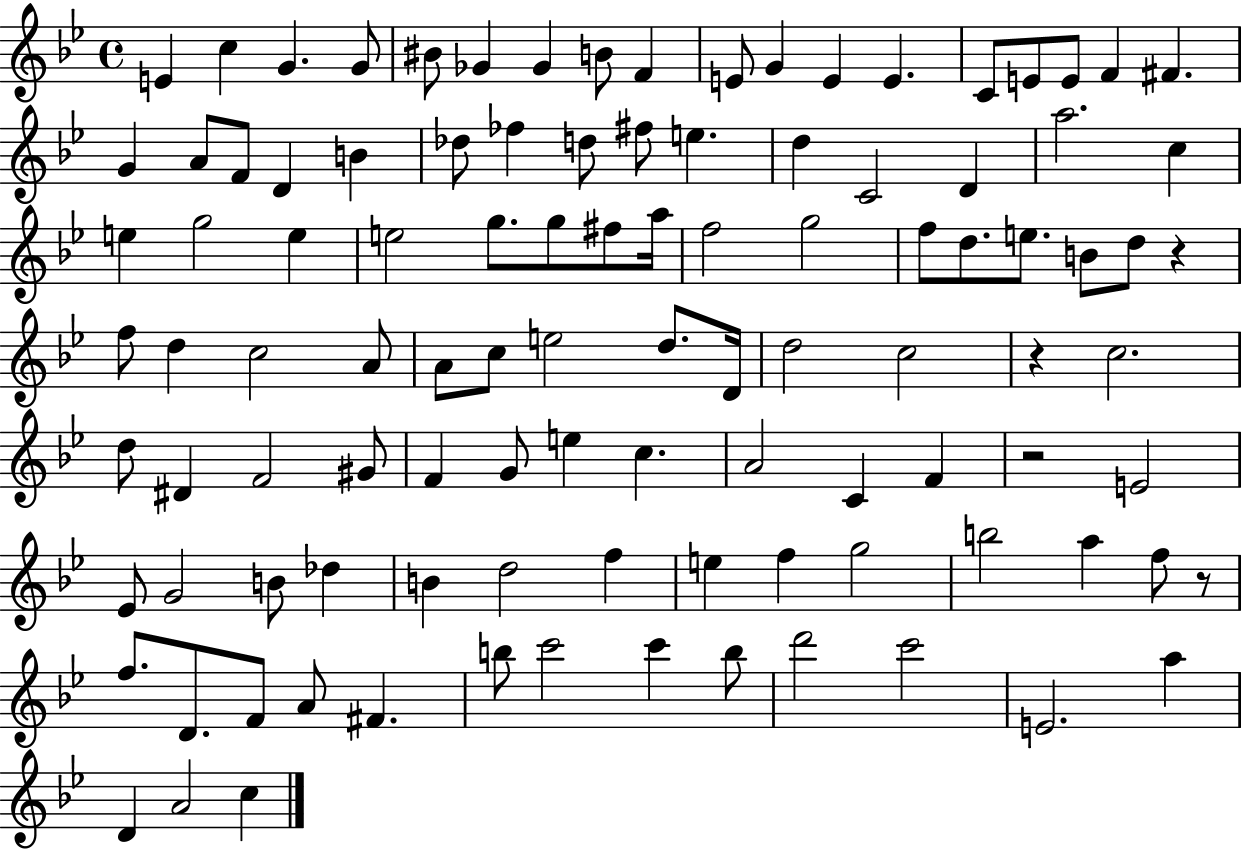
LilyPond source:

{
  \clef treble
  \time 4/4
  \defaultTimeSignature
  \key bes \major
  e'4 c''4 g'4. g'8 | bis'8 ges'4 ges'4 b'8 f'4 | e'8 g'4 e'4 e'4. | c'8 e'8 e'8 f'4 fis'4. | \break g'4 a'8 f'8 d'4 b'4 | des''8 fes''4 d''8 fis''8 e''4. | d''4 c'2 d'4 | a''2. c''4 | \break e''4 g''2 e''4 | e''2 g''8. g''8 fis''8 a''16 | f''2 g''2 | f''8 d''8. e''8. b'8 d''8 r4 | \break f''8 d''4 c''2 a'8 | a'8 c''8 e''2 d''8. d'16 | d''2 c''2 | r4 c''2. | \break d''8 dis'4 f'2 gis'8 | f'4 g'8 e''4 c''4. | a'2 c'4 f'4 | r2 e'2 | \break ees'8 g'2 b'8 des''4 | b'4 d''2 f''4 | e''4 f''4 g''2 | b''2 a''4 f''8 r8 | \break f''8. d'8. f'8 a'8 fis'4. | b''8 c'''2 c'''4 b''8 | d'''2 c'''2 | e'2. a''4 | \break d'4 a'2 c''4 | \bar "|."
}